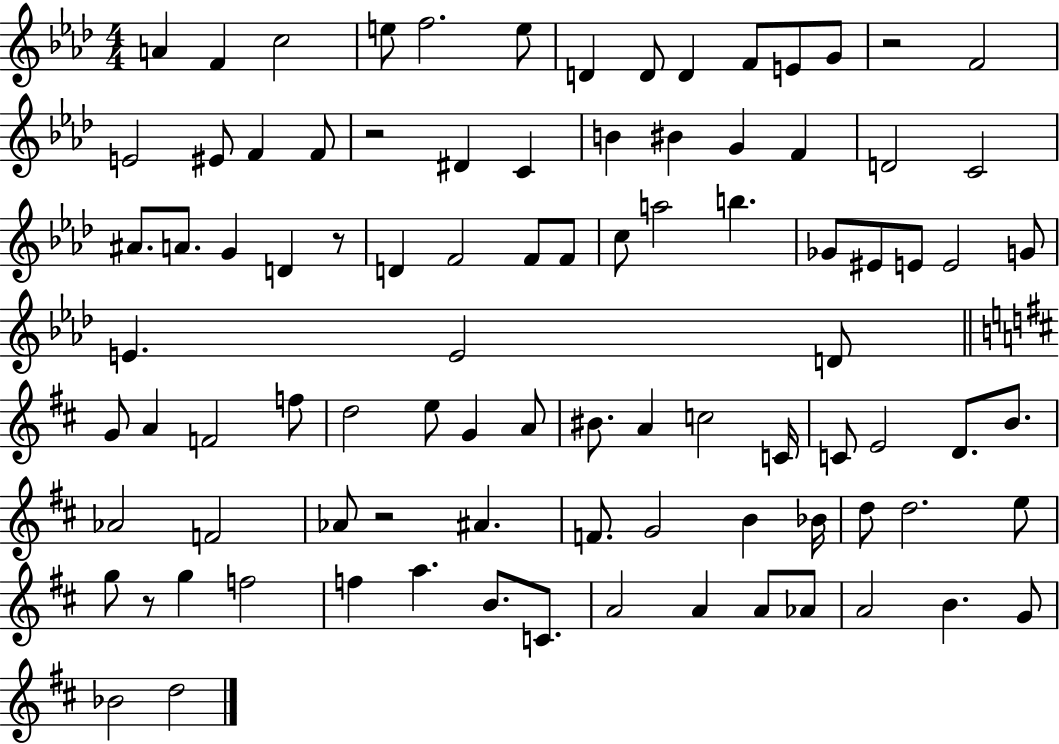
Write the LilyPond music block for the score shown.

{
  \clef treble
  \numericTimeSignature
  \time 4/4
  \key aes \major
  a'4 f'4 c''2 | e''8 f''2. e''8 | d'4 d'8 d'4 f'8 e'8 g'8 | r2 f'2 | \break e'2 eis'8 f'4 f'8 | r2 dis'4 c'4 | b'4 bis'4 g'4 f'4 | d'2 c'2 | \break ais'8. a'8. g'4 d'4 r8 | d'4 f'2 f'8 f'8 | c''8 a''2 b''4. | ges'8 eis'8 e'8 e'2 g'8 | \break e'4. e'2 d'8 | \bar "||" \break \key d \major g'8 a'4 f'2 f''8 | d''2 e''8 g'4 a'8 | bis'8. a'4 c''2 c'16 | c'8 e'2 d'8. b'8. | \break aes'2 f'2 | aes'8 r2 ais'4. | f'8. g'2 b'4 bes'16 | d''8 d''2. e''8 | \break g''8 r8 g''4 f''2 | f''4 a''4. b'8. c'8. | a'2 a'4 a'8 aes'8 | a'2 b'4. g'8 | \break bes'2 d''2 | \bar "|."
}